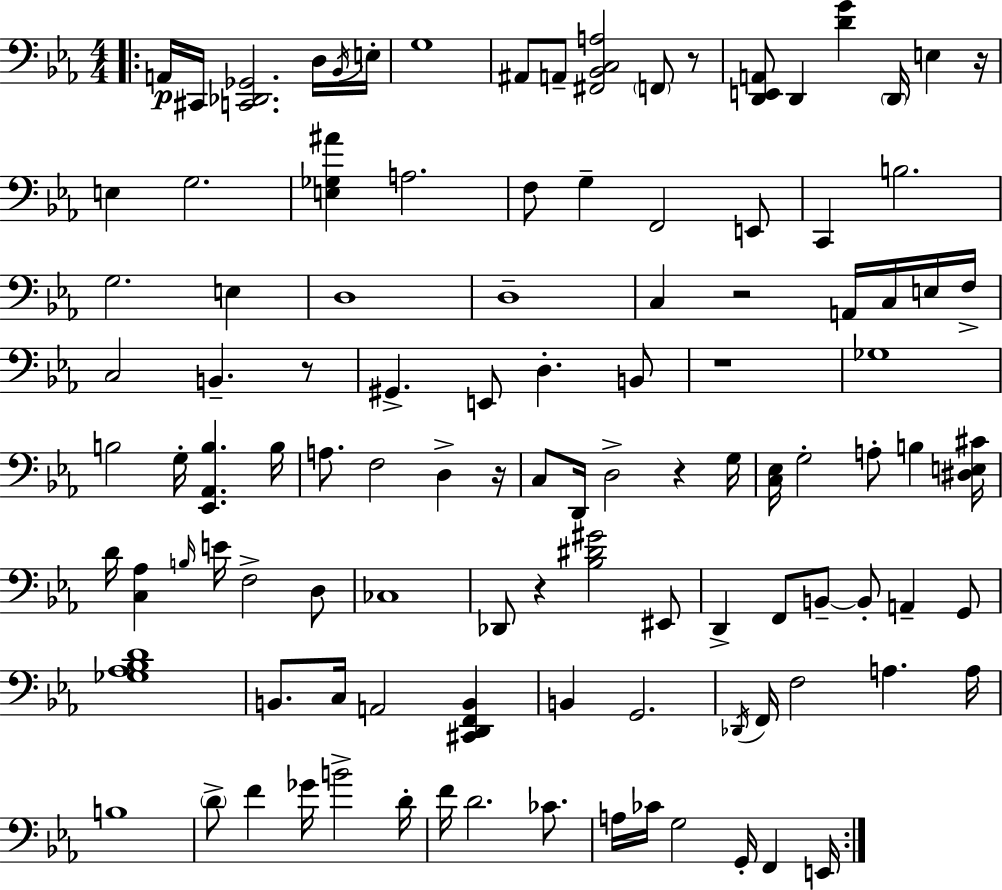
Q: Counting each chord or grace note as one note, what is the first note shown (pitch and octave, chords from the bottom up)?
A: A2